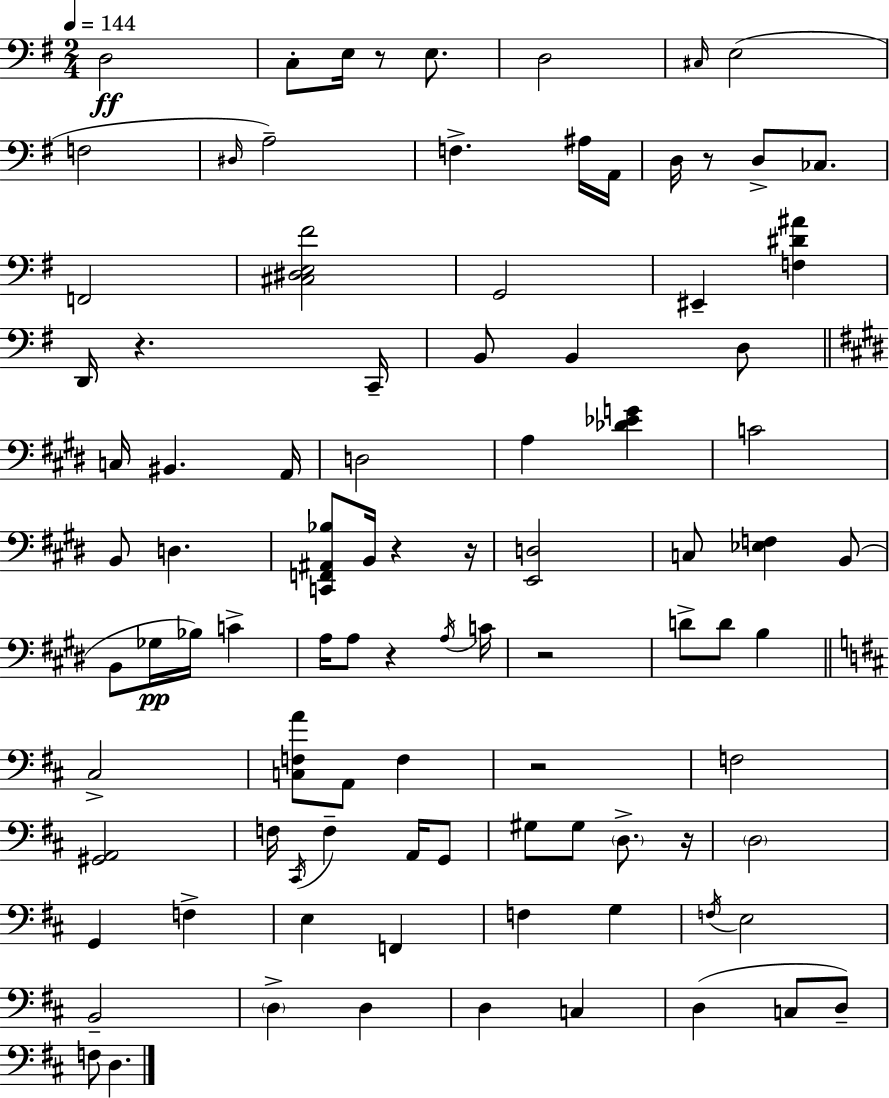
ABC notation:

X:1
T:
M:2/4
L:1/8
Q:1/4=144
K:Em clef=bass
!ff!D,4 | .C, E,/2 z E,3/2 | D,4 | {^C,/2} (E,4 |
=F,4 | {^D,/2} !tenuto!A,4) | !accent!=F,3 ^A,/2 =A,,/2 | D,/2 z !accent!D, _C,3/2 |
=F,,4 | [^C,^D,E,F]4 | G,,4 | !tenuto!^E,,2 [=F,^D^A]2 |
D,,/2 z3 !tenuto!C,,/2 | B,, B,,2 D, ||
K:E clef=bass
=C,/2 ^B,,3 A,,/2 | =D,4 | A,2 [_D_E=G]2 | =C4 |
B,, =D,3 | [=C,,=F,,^A,,_B,] =B,,/2 z2 z/2 | [E,,=D,]4 | =C, [_E,=F,]2 (B,, |
B,, !pp!_G,/2 _B,/2) !accent!=C2 | A,/2 A, z2 {/A,/2} =C/2 | z4 | !accent!=D =D B,2 ||
K:D clef=bass
!accent!C,4 | [=C,=F,A] A,, =F,2 | z4 | =F,4 |
[^G,,A,,]4 | =F,/2 {/C,,/2} !tenuto!=F,2 A,,/2 G,, | ^G, ^G, !accent!D,3/2 z/2 | D,4 |
G,,2 !accent!=F,2 | E,2 =F,,2 | =F,2 G,2 | {/=F,/2} E,4 |
!tenuto!B,,4 | !accent!D,2 D,2 | D,2 =C,2 | (D,2 =C, !tenuto!D,) |
=F, D,3 |]